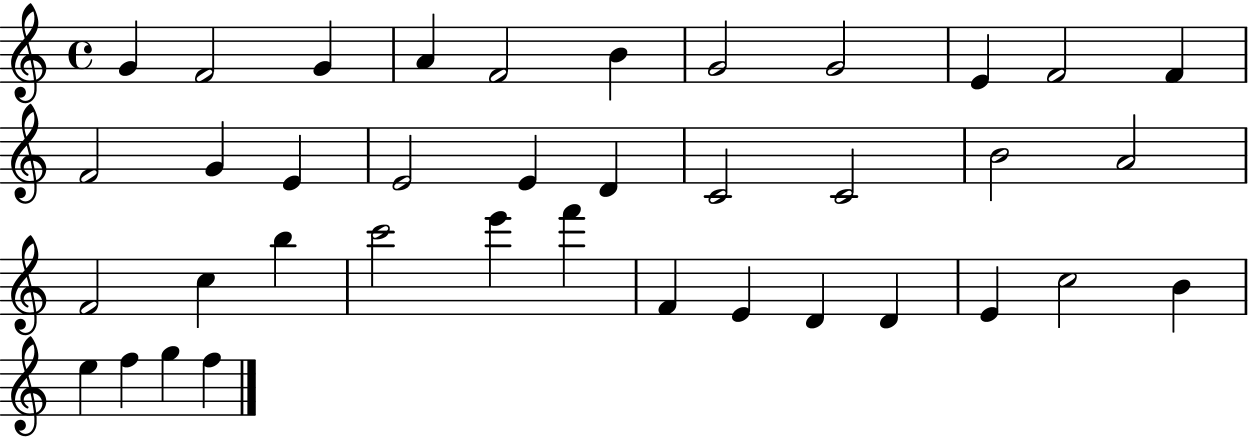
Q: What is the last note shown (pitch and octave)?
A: F5